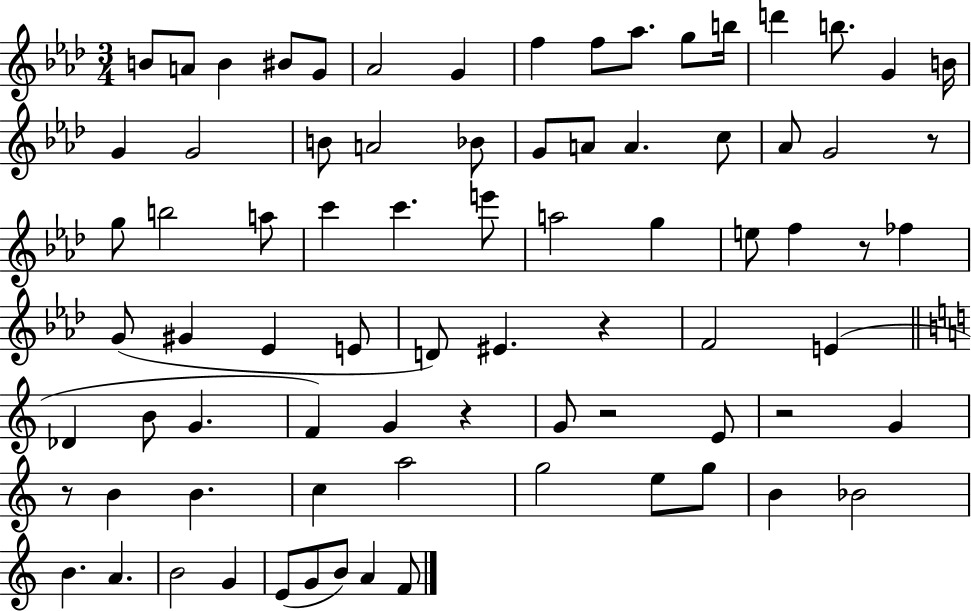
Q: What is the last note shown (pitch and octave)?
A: F4